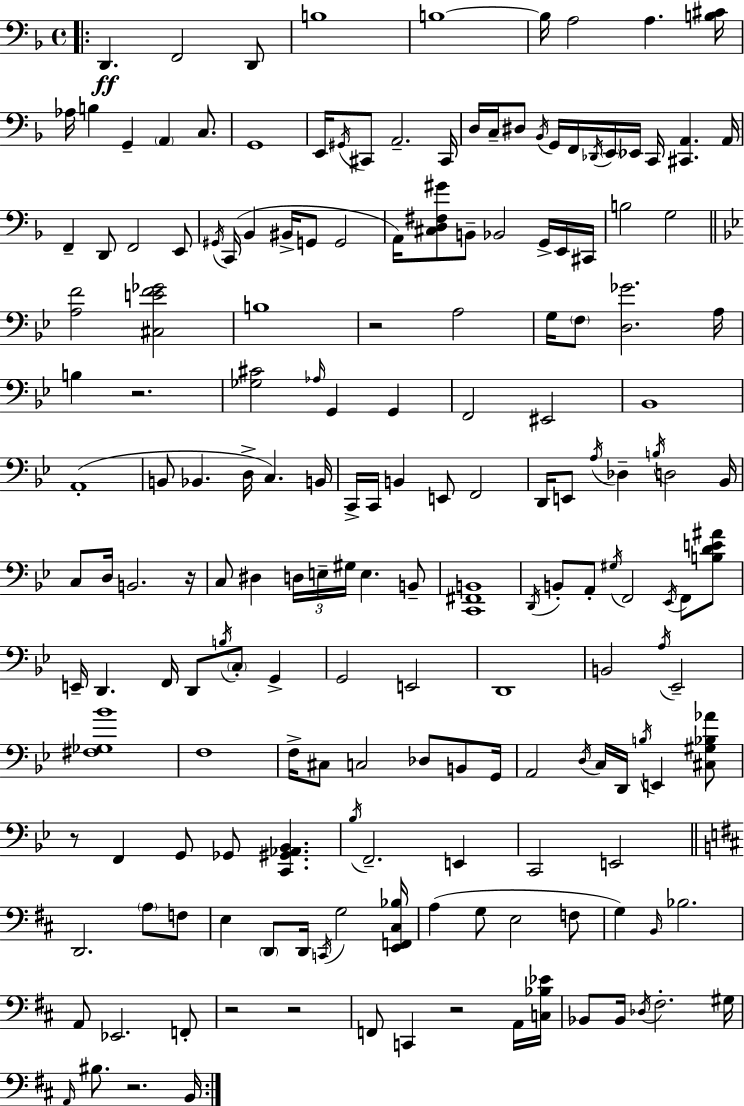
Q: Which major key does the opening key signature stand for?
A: F major